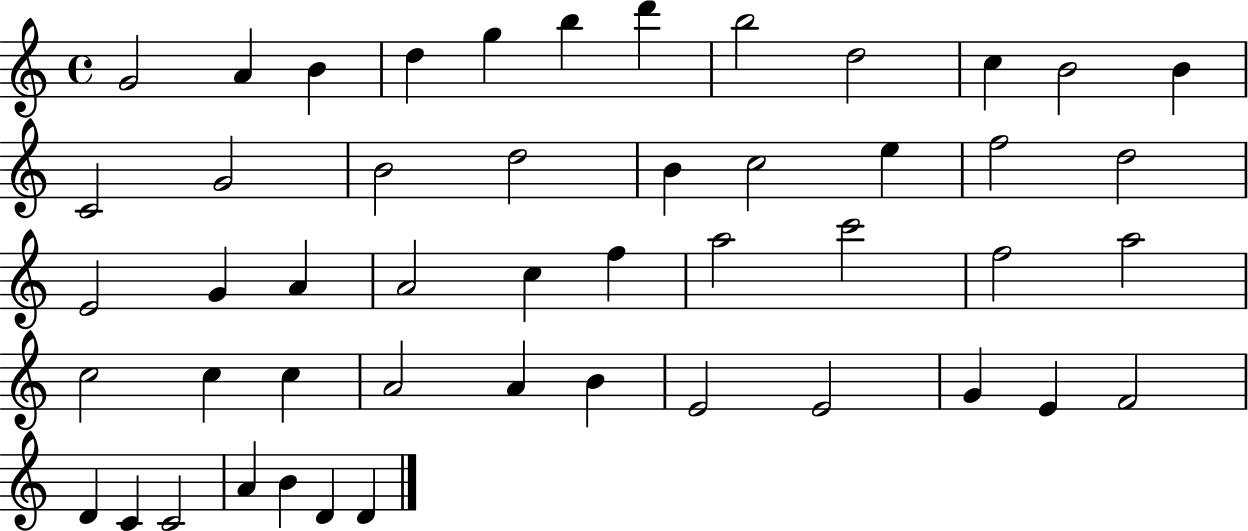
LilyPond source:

{
  \clef treble
  \time 4/4
  \defaultTimeSignature
  \key c \major
  g'2 a'4 b'4 | d''4 g''4 b''4 d'''4 | b''2 d''2 | c''4 b'2 b'4 | \break c'2 g'2 | b'2 d''2 | b'4 c''2 e''4 | f''2 d''2 | \break e'2 g'4 a'4 | a'2 c''4 f''4 | a''2 c'''2 | f''2 a''2 | \break c''2 c''4 c''4 | a'2 a'4 b'4 | e'2 e'2 | g'4 e'4 f'2 | \break d'4 c'4 c'2 | a'4 b'4 d'4 d'4 | \bar "|."
}